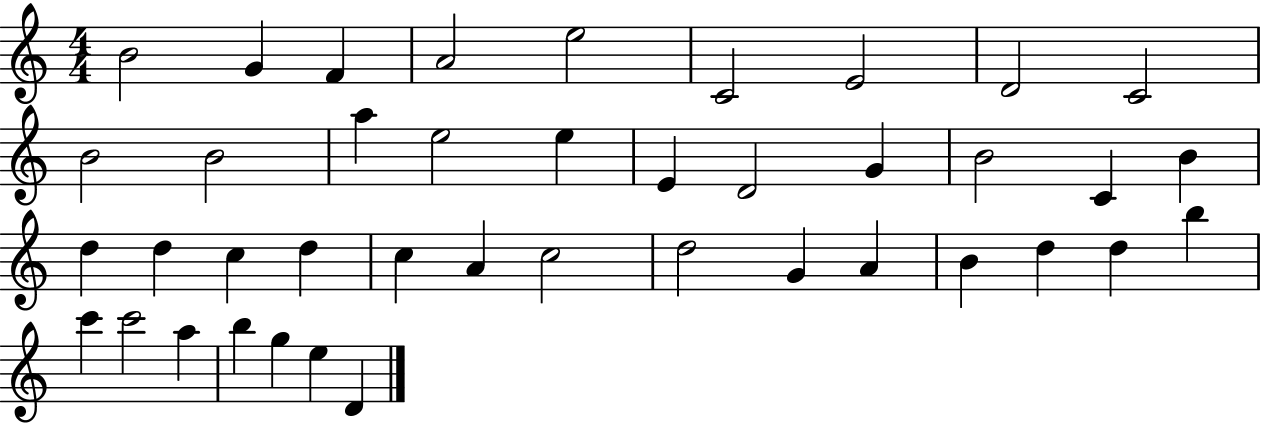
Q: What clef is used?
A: treble